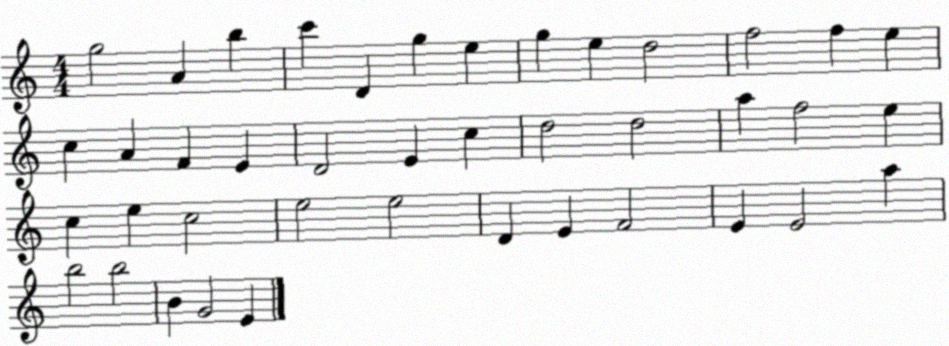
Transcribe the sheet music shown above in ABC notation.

X:1
T:
M:4/4
L:1/8
K:C
g4 A2 b2 | c'2 D2 g2 e2 | g2 e2 d4 | f4 f2 e2 |
c2 A2 F2 E2 | D4 E2 c2 | d4 d4 | a2 f4 e2 |
c2 e2 c4 | e4 e4 | D2 E2 F4 | E2 E4 a2 |
b4 b4 | B2 G4 E2 |]